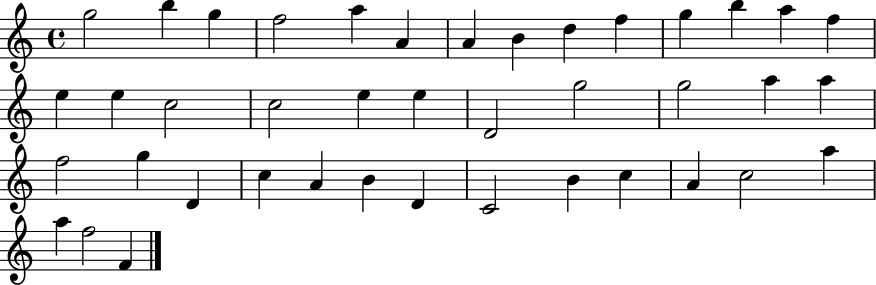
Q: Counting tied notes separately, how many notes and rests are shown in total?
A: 41